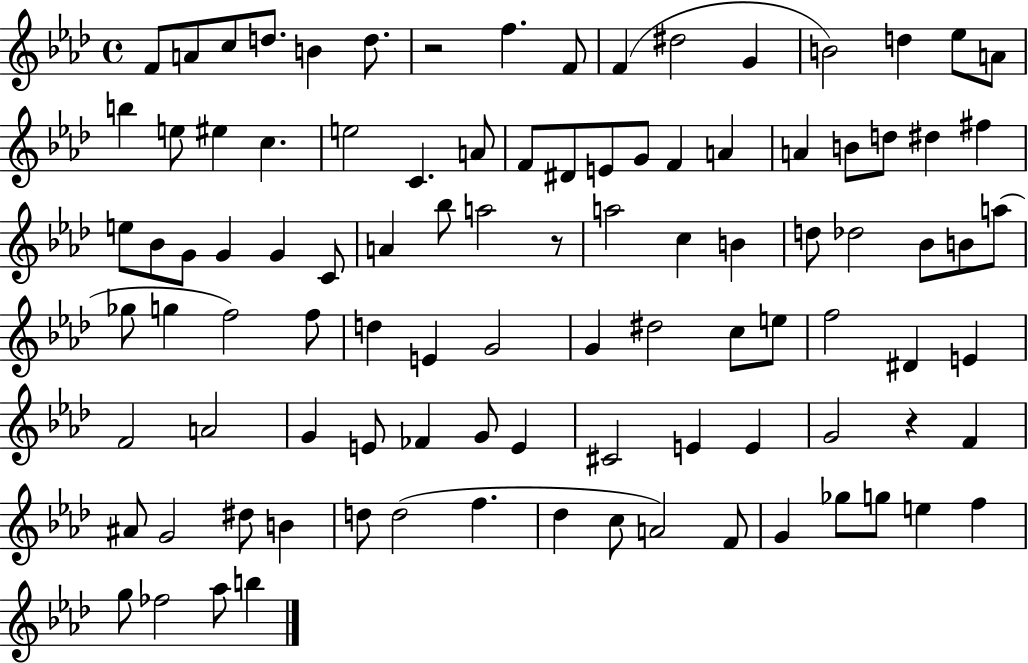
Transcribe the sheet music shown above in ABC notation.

X:1
T:
M:C
L:1/8
K:Ab
F =A c =d3/2 =B2 =d3/2 | z4 f3 F | (F2 ^d4 G2 | =B4) =d2 e =A |
=b2 =e ^e2 c3 | =e4 C3 =A | F ^D =E G F2 =A2 | =A2 =B =d ^d2 ^f2 |
=e B G G2 G2 C | =A2 b =a4 z | =a4 c2 =B2 | =d _d4 B =B (=a |
_g =g2 f4) f | =d2 =E2 G4 | G2 ^d4 c =e | f4 ^D2 =E2 |
F4 =A4 | G2 =E _F2 G =E2 | ^C4 =E2 =E2 | G4 z2 F2 |
^A G4 ^d =B2 | =d (=d4 f3 | d2 c =A4) F | G2 _g =g =e2 f2 |
g _f4 a =b2 |]